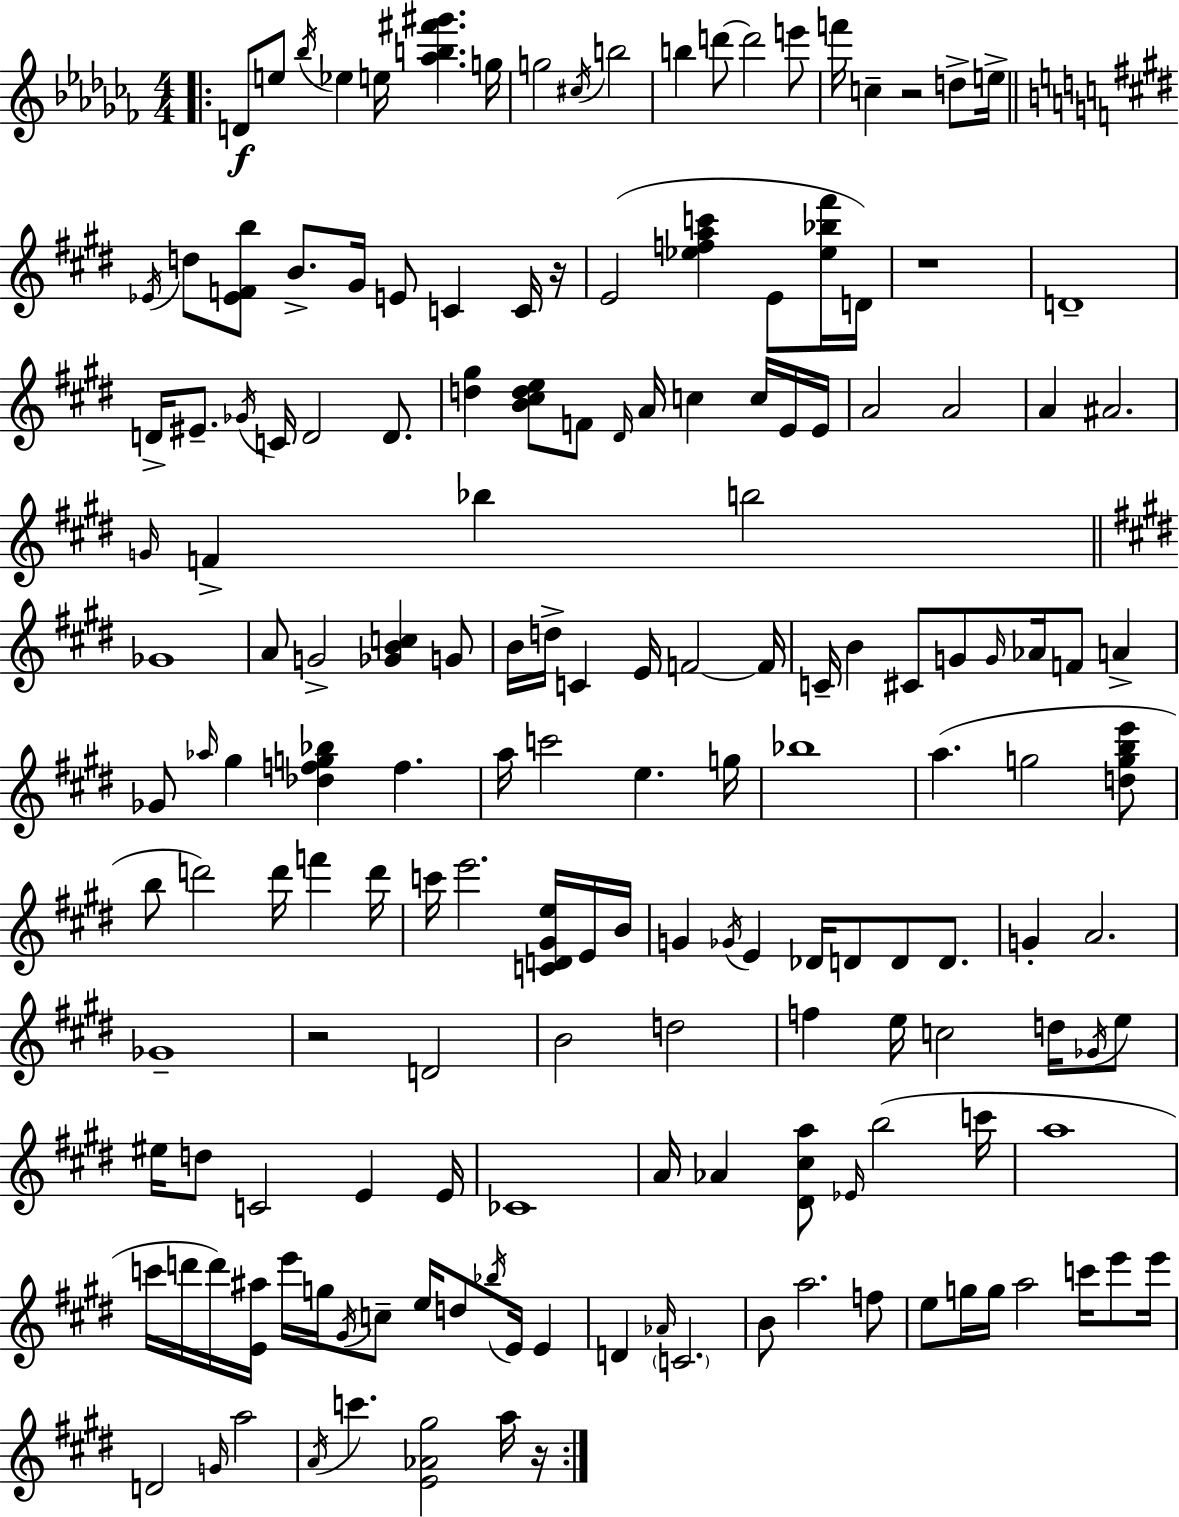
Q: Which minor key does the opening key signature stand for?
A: Ab minor